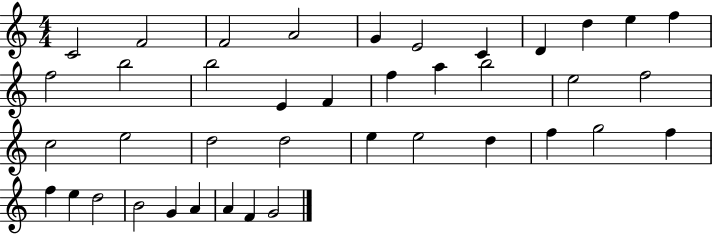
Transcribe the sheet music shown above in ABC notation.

X:1
T:
M:4/4
L:1/8
K:C
C4 F4 | F4 A4 | G2 E4 C2 | D2 d2 e2 f2 |
f4 b4 | b4 E2 F2 | f2 a2 b4 | e4 f4 |
c4 e4 | d4 d4 | e2 e4 d2 | f2 g4 f2 |
f2 e2 d4 | B4 G2 A2 | A2 F2 G4 |]